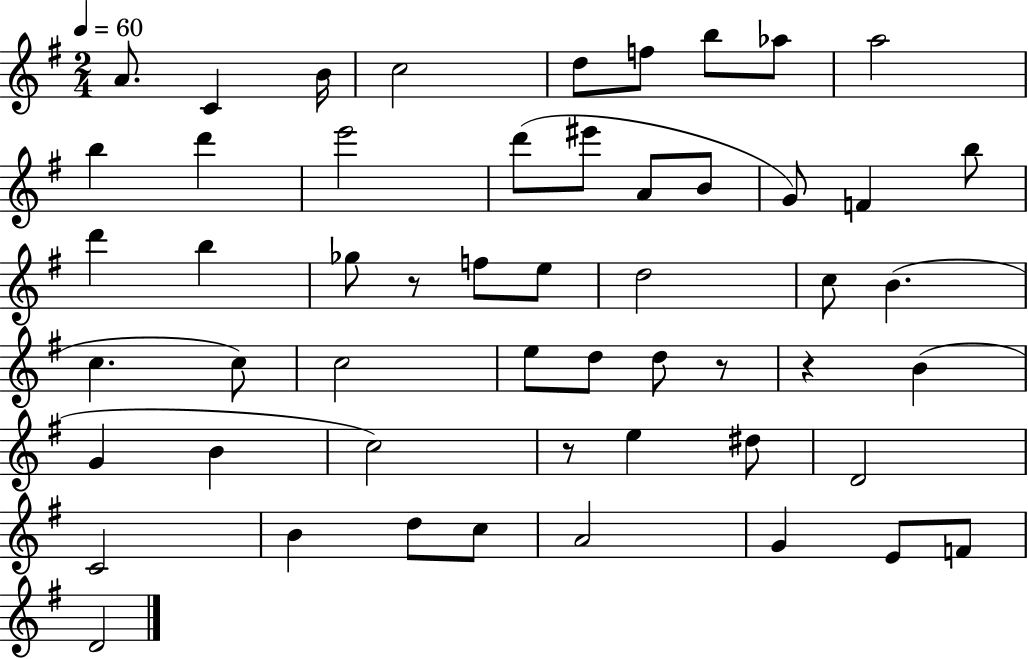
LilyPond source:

{
  \clef treble
  \numericTimeSignature
  \time 2/4
  \key g \major
  \tempo 4 = 60
  a'8. c'4 b'16 | c''2 | d''8 f''8 b''8 aes''8 | a''2 | \break b''4 d'''4 | e'''2 | d'''8( eis'''8 a'8 b'8 | g'8) f'4 b''8 | \break d'''4 b''4 | ges''8 r8 f''8 e''8 | d''2 | c''8 b'4.( | \break c''4. c''8) | c''2 | e''8 d''8 d''8 r8 | r4 b'4( | \break g'4 b'4 | c''2) | r8 e''4 dis''8 | d'2 | \break c'2 | b'4 d''8 c''8 | a'2 | g'4 e'8 f'8 | \break d'2 | \bar "|."
}